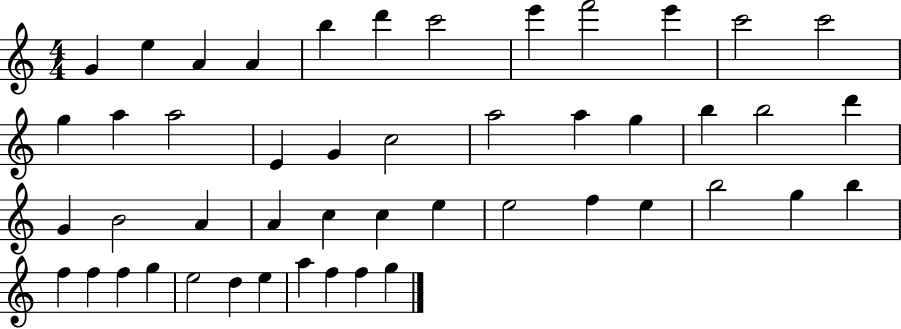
{
  \clef treble
  \numericTimeSignature
  \time 4/4
  \key c \major
  g'4 e''4 a'4 a'4 | b''4 d'''4 c'''2 | e'''4 f'''2 e'''4 | c'''2 c'''2 | \break g''4 a''4 a''2 | e'4 g'4 c''2 | a''2 a''4 g''4 | b''4 b''2 d'''4 | \break g'4 b'2 a'4 | a'4 c''4 c''4 e''4 | e''2 f''4 e''4 | b''2 g''4 b''4 | \break f''4 f''4 f''4 g''4 | e''2 d''4 e''4 | a''4 f''4 f''4 g''4 | \bar "|."
}